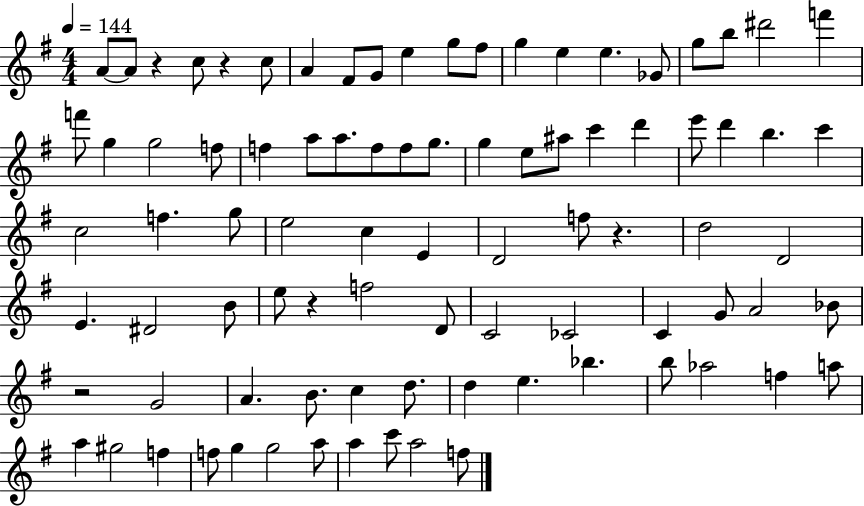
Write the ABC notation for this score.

X:1
T:
M:4/4
L:1/8
Q:1/4=144
K:G
A- A z2 c z2 c | A2 F G e2 g f | g2 e2 e3 _G | g b ^d'4 =f'2 |
=f' g2 g4 =f | =f2 a a3/2 =f =f g3/2 | g2 e ^a c'2 d'2 | e' d'2 b3 c'2 |
c4 =f3 g | e4 c2 E2 | D4 =f z3 | d4 D4 |
E3 ^D4 B | e z2 =f4 D | C4 _C4 | C2 G A4 _B |
z4 G4 | A3 B3/2 c2 d3/2 | d2 e3 _b3 | b _a4 =f2 =a |
a2 ^g4 =f2 | =f g2 g4 a | a2 c' a4 =f |]